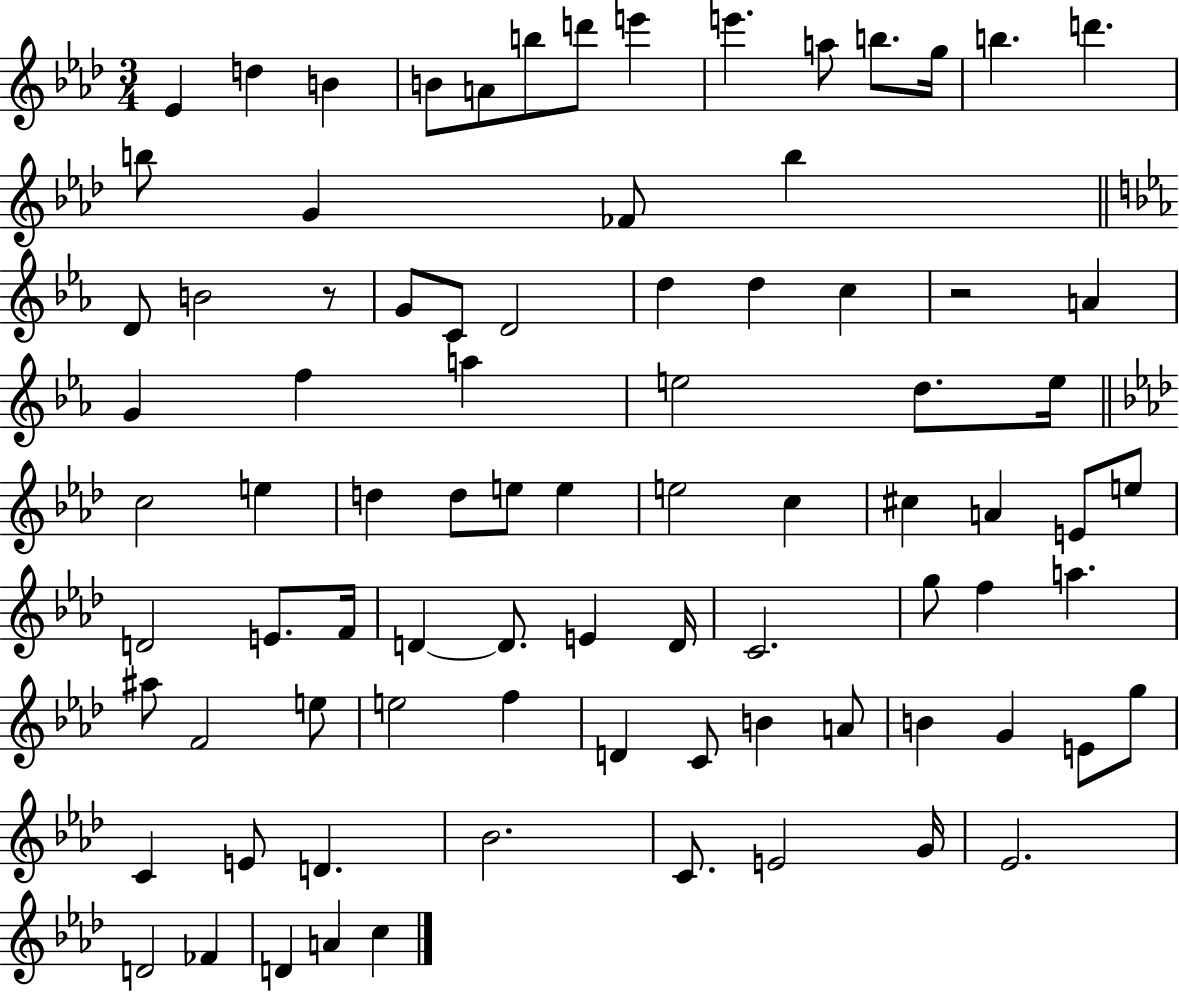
{
  \clef treble
  \numericTimeSignature
  \time 3/4
  \key aes \major
  ees'4 d''4 b'4 | b'8 a'8 b''8 d'''8 e'''4 | e'''4. a''8 b''8. g''16 | b''4. d'''4. | \break b''8 g'4 fes'8 b''4 | \bar "||" \break \key ees \major d'8 b'2 r8 | g'8 c'8 d'2 | d''4 d''4 c''4 | r2 a'4 | \break g'4 f''4 a''4 | e''2 d''8. e''16 | \bar "||" \break \key aes \major c''2 e''4 | d''4 d''8 e''8 e''4 | e''2 c''4 | cis''4 a'4 e'8 e''8 | \break d'2 e'8. f'16 | d'4~ d'8. e'4 d'16 | c'2. | g''8 f''4 a''4. | \break ais''8 f'2 e''8 | e''2 f''4 | d'4 c'8 b'4 a'8 | b'4 g'4 e'8 g''8 | \break c'4 e'8 d'4. | bes'2. | c'8. e'2 g'16 | ees'2. | \break d'2 fes'4 | d'4 a'4 c''4 | \bar "|."
}